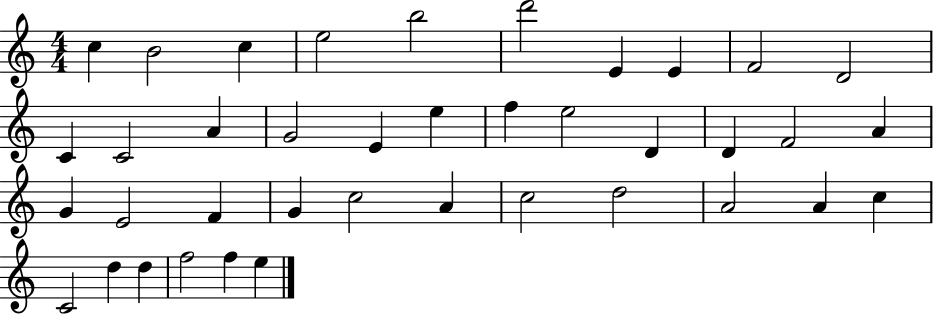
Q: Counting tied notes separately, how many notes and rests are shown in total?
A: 39